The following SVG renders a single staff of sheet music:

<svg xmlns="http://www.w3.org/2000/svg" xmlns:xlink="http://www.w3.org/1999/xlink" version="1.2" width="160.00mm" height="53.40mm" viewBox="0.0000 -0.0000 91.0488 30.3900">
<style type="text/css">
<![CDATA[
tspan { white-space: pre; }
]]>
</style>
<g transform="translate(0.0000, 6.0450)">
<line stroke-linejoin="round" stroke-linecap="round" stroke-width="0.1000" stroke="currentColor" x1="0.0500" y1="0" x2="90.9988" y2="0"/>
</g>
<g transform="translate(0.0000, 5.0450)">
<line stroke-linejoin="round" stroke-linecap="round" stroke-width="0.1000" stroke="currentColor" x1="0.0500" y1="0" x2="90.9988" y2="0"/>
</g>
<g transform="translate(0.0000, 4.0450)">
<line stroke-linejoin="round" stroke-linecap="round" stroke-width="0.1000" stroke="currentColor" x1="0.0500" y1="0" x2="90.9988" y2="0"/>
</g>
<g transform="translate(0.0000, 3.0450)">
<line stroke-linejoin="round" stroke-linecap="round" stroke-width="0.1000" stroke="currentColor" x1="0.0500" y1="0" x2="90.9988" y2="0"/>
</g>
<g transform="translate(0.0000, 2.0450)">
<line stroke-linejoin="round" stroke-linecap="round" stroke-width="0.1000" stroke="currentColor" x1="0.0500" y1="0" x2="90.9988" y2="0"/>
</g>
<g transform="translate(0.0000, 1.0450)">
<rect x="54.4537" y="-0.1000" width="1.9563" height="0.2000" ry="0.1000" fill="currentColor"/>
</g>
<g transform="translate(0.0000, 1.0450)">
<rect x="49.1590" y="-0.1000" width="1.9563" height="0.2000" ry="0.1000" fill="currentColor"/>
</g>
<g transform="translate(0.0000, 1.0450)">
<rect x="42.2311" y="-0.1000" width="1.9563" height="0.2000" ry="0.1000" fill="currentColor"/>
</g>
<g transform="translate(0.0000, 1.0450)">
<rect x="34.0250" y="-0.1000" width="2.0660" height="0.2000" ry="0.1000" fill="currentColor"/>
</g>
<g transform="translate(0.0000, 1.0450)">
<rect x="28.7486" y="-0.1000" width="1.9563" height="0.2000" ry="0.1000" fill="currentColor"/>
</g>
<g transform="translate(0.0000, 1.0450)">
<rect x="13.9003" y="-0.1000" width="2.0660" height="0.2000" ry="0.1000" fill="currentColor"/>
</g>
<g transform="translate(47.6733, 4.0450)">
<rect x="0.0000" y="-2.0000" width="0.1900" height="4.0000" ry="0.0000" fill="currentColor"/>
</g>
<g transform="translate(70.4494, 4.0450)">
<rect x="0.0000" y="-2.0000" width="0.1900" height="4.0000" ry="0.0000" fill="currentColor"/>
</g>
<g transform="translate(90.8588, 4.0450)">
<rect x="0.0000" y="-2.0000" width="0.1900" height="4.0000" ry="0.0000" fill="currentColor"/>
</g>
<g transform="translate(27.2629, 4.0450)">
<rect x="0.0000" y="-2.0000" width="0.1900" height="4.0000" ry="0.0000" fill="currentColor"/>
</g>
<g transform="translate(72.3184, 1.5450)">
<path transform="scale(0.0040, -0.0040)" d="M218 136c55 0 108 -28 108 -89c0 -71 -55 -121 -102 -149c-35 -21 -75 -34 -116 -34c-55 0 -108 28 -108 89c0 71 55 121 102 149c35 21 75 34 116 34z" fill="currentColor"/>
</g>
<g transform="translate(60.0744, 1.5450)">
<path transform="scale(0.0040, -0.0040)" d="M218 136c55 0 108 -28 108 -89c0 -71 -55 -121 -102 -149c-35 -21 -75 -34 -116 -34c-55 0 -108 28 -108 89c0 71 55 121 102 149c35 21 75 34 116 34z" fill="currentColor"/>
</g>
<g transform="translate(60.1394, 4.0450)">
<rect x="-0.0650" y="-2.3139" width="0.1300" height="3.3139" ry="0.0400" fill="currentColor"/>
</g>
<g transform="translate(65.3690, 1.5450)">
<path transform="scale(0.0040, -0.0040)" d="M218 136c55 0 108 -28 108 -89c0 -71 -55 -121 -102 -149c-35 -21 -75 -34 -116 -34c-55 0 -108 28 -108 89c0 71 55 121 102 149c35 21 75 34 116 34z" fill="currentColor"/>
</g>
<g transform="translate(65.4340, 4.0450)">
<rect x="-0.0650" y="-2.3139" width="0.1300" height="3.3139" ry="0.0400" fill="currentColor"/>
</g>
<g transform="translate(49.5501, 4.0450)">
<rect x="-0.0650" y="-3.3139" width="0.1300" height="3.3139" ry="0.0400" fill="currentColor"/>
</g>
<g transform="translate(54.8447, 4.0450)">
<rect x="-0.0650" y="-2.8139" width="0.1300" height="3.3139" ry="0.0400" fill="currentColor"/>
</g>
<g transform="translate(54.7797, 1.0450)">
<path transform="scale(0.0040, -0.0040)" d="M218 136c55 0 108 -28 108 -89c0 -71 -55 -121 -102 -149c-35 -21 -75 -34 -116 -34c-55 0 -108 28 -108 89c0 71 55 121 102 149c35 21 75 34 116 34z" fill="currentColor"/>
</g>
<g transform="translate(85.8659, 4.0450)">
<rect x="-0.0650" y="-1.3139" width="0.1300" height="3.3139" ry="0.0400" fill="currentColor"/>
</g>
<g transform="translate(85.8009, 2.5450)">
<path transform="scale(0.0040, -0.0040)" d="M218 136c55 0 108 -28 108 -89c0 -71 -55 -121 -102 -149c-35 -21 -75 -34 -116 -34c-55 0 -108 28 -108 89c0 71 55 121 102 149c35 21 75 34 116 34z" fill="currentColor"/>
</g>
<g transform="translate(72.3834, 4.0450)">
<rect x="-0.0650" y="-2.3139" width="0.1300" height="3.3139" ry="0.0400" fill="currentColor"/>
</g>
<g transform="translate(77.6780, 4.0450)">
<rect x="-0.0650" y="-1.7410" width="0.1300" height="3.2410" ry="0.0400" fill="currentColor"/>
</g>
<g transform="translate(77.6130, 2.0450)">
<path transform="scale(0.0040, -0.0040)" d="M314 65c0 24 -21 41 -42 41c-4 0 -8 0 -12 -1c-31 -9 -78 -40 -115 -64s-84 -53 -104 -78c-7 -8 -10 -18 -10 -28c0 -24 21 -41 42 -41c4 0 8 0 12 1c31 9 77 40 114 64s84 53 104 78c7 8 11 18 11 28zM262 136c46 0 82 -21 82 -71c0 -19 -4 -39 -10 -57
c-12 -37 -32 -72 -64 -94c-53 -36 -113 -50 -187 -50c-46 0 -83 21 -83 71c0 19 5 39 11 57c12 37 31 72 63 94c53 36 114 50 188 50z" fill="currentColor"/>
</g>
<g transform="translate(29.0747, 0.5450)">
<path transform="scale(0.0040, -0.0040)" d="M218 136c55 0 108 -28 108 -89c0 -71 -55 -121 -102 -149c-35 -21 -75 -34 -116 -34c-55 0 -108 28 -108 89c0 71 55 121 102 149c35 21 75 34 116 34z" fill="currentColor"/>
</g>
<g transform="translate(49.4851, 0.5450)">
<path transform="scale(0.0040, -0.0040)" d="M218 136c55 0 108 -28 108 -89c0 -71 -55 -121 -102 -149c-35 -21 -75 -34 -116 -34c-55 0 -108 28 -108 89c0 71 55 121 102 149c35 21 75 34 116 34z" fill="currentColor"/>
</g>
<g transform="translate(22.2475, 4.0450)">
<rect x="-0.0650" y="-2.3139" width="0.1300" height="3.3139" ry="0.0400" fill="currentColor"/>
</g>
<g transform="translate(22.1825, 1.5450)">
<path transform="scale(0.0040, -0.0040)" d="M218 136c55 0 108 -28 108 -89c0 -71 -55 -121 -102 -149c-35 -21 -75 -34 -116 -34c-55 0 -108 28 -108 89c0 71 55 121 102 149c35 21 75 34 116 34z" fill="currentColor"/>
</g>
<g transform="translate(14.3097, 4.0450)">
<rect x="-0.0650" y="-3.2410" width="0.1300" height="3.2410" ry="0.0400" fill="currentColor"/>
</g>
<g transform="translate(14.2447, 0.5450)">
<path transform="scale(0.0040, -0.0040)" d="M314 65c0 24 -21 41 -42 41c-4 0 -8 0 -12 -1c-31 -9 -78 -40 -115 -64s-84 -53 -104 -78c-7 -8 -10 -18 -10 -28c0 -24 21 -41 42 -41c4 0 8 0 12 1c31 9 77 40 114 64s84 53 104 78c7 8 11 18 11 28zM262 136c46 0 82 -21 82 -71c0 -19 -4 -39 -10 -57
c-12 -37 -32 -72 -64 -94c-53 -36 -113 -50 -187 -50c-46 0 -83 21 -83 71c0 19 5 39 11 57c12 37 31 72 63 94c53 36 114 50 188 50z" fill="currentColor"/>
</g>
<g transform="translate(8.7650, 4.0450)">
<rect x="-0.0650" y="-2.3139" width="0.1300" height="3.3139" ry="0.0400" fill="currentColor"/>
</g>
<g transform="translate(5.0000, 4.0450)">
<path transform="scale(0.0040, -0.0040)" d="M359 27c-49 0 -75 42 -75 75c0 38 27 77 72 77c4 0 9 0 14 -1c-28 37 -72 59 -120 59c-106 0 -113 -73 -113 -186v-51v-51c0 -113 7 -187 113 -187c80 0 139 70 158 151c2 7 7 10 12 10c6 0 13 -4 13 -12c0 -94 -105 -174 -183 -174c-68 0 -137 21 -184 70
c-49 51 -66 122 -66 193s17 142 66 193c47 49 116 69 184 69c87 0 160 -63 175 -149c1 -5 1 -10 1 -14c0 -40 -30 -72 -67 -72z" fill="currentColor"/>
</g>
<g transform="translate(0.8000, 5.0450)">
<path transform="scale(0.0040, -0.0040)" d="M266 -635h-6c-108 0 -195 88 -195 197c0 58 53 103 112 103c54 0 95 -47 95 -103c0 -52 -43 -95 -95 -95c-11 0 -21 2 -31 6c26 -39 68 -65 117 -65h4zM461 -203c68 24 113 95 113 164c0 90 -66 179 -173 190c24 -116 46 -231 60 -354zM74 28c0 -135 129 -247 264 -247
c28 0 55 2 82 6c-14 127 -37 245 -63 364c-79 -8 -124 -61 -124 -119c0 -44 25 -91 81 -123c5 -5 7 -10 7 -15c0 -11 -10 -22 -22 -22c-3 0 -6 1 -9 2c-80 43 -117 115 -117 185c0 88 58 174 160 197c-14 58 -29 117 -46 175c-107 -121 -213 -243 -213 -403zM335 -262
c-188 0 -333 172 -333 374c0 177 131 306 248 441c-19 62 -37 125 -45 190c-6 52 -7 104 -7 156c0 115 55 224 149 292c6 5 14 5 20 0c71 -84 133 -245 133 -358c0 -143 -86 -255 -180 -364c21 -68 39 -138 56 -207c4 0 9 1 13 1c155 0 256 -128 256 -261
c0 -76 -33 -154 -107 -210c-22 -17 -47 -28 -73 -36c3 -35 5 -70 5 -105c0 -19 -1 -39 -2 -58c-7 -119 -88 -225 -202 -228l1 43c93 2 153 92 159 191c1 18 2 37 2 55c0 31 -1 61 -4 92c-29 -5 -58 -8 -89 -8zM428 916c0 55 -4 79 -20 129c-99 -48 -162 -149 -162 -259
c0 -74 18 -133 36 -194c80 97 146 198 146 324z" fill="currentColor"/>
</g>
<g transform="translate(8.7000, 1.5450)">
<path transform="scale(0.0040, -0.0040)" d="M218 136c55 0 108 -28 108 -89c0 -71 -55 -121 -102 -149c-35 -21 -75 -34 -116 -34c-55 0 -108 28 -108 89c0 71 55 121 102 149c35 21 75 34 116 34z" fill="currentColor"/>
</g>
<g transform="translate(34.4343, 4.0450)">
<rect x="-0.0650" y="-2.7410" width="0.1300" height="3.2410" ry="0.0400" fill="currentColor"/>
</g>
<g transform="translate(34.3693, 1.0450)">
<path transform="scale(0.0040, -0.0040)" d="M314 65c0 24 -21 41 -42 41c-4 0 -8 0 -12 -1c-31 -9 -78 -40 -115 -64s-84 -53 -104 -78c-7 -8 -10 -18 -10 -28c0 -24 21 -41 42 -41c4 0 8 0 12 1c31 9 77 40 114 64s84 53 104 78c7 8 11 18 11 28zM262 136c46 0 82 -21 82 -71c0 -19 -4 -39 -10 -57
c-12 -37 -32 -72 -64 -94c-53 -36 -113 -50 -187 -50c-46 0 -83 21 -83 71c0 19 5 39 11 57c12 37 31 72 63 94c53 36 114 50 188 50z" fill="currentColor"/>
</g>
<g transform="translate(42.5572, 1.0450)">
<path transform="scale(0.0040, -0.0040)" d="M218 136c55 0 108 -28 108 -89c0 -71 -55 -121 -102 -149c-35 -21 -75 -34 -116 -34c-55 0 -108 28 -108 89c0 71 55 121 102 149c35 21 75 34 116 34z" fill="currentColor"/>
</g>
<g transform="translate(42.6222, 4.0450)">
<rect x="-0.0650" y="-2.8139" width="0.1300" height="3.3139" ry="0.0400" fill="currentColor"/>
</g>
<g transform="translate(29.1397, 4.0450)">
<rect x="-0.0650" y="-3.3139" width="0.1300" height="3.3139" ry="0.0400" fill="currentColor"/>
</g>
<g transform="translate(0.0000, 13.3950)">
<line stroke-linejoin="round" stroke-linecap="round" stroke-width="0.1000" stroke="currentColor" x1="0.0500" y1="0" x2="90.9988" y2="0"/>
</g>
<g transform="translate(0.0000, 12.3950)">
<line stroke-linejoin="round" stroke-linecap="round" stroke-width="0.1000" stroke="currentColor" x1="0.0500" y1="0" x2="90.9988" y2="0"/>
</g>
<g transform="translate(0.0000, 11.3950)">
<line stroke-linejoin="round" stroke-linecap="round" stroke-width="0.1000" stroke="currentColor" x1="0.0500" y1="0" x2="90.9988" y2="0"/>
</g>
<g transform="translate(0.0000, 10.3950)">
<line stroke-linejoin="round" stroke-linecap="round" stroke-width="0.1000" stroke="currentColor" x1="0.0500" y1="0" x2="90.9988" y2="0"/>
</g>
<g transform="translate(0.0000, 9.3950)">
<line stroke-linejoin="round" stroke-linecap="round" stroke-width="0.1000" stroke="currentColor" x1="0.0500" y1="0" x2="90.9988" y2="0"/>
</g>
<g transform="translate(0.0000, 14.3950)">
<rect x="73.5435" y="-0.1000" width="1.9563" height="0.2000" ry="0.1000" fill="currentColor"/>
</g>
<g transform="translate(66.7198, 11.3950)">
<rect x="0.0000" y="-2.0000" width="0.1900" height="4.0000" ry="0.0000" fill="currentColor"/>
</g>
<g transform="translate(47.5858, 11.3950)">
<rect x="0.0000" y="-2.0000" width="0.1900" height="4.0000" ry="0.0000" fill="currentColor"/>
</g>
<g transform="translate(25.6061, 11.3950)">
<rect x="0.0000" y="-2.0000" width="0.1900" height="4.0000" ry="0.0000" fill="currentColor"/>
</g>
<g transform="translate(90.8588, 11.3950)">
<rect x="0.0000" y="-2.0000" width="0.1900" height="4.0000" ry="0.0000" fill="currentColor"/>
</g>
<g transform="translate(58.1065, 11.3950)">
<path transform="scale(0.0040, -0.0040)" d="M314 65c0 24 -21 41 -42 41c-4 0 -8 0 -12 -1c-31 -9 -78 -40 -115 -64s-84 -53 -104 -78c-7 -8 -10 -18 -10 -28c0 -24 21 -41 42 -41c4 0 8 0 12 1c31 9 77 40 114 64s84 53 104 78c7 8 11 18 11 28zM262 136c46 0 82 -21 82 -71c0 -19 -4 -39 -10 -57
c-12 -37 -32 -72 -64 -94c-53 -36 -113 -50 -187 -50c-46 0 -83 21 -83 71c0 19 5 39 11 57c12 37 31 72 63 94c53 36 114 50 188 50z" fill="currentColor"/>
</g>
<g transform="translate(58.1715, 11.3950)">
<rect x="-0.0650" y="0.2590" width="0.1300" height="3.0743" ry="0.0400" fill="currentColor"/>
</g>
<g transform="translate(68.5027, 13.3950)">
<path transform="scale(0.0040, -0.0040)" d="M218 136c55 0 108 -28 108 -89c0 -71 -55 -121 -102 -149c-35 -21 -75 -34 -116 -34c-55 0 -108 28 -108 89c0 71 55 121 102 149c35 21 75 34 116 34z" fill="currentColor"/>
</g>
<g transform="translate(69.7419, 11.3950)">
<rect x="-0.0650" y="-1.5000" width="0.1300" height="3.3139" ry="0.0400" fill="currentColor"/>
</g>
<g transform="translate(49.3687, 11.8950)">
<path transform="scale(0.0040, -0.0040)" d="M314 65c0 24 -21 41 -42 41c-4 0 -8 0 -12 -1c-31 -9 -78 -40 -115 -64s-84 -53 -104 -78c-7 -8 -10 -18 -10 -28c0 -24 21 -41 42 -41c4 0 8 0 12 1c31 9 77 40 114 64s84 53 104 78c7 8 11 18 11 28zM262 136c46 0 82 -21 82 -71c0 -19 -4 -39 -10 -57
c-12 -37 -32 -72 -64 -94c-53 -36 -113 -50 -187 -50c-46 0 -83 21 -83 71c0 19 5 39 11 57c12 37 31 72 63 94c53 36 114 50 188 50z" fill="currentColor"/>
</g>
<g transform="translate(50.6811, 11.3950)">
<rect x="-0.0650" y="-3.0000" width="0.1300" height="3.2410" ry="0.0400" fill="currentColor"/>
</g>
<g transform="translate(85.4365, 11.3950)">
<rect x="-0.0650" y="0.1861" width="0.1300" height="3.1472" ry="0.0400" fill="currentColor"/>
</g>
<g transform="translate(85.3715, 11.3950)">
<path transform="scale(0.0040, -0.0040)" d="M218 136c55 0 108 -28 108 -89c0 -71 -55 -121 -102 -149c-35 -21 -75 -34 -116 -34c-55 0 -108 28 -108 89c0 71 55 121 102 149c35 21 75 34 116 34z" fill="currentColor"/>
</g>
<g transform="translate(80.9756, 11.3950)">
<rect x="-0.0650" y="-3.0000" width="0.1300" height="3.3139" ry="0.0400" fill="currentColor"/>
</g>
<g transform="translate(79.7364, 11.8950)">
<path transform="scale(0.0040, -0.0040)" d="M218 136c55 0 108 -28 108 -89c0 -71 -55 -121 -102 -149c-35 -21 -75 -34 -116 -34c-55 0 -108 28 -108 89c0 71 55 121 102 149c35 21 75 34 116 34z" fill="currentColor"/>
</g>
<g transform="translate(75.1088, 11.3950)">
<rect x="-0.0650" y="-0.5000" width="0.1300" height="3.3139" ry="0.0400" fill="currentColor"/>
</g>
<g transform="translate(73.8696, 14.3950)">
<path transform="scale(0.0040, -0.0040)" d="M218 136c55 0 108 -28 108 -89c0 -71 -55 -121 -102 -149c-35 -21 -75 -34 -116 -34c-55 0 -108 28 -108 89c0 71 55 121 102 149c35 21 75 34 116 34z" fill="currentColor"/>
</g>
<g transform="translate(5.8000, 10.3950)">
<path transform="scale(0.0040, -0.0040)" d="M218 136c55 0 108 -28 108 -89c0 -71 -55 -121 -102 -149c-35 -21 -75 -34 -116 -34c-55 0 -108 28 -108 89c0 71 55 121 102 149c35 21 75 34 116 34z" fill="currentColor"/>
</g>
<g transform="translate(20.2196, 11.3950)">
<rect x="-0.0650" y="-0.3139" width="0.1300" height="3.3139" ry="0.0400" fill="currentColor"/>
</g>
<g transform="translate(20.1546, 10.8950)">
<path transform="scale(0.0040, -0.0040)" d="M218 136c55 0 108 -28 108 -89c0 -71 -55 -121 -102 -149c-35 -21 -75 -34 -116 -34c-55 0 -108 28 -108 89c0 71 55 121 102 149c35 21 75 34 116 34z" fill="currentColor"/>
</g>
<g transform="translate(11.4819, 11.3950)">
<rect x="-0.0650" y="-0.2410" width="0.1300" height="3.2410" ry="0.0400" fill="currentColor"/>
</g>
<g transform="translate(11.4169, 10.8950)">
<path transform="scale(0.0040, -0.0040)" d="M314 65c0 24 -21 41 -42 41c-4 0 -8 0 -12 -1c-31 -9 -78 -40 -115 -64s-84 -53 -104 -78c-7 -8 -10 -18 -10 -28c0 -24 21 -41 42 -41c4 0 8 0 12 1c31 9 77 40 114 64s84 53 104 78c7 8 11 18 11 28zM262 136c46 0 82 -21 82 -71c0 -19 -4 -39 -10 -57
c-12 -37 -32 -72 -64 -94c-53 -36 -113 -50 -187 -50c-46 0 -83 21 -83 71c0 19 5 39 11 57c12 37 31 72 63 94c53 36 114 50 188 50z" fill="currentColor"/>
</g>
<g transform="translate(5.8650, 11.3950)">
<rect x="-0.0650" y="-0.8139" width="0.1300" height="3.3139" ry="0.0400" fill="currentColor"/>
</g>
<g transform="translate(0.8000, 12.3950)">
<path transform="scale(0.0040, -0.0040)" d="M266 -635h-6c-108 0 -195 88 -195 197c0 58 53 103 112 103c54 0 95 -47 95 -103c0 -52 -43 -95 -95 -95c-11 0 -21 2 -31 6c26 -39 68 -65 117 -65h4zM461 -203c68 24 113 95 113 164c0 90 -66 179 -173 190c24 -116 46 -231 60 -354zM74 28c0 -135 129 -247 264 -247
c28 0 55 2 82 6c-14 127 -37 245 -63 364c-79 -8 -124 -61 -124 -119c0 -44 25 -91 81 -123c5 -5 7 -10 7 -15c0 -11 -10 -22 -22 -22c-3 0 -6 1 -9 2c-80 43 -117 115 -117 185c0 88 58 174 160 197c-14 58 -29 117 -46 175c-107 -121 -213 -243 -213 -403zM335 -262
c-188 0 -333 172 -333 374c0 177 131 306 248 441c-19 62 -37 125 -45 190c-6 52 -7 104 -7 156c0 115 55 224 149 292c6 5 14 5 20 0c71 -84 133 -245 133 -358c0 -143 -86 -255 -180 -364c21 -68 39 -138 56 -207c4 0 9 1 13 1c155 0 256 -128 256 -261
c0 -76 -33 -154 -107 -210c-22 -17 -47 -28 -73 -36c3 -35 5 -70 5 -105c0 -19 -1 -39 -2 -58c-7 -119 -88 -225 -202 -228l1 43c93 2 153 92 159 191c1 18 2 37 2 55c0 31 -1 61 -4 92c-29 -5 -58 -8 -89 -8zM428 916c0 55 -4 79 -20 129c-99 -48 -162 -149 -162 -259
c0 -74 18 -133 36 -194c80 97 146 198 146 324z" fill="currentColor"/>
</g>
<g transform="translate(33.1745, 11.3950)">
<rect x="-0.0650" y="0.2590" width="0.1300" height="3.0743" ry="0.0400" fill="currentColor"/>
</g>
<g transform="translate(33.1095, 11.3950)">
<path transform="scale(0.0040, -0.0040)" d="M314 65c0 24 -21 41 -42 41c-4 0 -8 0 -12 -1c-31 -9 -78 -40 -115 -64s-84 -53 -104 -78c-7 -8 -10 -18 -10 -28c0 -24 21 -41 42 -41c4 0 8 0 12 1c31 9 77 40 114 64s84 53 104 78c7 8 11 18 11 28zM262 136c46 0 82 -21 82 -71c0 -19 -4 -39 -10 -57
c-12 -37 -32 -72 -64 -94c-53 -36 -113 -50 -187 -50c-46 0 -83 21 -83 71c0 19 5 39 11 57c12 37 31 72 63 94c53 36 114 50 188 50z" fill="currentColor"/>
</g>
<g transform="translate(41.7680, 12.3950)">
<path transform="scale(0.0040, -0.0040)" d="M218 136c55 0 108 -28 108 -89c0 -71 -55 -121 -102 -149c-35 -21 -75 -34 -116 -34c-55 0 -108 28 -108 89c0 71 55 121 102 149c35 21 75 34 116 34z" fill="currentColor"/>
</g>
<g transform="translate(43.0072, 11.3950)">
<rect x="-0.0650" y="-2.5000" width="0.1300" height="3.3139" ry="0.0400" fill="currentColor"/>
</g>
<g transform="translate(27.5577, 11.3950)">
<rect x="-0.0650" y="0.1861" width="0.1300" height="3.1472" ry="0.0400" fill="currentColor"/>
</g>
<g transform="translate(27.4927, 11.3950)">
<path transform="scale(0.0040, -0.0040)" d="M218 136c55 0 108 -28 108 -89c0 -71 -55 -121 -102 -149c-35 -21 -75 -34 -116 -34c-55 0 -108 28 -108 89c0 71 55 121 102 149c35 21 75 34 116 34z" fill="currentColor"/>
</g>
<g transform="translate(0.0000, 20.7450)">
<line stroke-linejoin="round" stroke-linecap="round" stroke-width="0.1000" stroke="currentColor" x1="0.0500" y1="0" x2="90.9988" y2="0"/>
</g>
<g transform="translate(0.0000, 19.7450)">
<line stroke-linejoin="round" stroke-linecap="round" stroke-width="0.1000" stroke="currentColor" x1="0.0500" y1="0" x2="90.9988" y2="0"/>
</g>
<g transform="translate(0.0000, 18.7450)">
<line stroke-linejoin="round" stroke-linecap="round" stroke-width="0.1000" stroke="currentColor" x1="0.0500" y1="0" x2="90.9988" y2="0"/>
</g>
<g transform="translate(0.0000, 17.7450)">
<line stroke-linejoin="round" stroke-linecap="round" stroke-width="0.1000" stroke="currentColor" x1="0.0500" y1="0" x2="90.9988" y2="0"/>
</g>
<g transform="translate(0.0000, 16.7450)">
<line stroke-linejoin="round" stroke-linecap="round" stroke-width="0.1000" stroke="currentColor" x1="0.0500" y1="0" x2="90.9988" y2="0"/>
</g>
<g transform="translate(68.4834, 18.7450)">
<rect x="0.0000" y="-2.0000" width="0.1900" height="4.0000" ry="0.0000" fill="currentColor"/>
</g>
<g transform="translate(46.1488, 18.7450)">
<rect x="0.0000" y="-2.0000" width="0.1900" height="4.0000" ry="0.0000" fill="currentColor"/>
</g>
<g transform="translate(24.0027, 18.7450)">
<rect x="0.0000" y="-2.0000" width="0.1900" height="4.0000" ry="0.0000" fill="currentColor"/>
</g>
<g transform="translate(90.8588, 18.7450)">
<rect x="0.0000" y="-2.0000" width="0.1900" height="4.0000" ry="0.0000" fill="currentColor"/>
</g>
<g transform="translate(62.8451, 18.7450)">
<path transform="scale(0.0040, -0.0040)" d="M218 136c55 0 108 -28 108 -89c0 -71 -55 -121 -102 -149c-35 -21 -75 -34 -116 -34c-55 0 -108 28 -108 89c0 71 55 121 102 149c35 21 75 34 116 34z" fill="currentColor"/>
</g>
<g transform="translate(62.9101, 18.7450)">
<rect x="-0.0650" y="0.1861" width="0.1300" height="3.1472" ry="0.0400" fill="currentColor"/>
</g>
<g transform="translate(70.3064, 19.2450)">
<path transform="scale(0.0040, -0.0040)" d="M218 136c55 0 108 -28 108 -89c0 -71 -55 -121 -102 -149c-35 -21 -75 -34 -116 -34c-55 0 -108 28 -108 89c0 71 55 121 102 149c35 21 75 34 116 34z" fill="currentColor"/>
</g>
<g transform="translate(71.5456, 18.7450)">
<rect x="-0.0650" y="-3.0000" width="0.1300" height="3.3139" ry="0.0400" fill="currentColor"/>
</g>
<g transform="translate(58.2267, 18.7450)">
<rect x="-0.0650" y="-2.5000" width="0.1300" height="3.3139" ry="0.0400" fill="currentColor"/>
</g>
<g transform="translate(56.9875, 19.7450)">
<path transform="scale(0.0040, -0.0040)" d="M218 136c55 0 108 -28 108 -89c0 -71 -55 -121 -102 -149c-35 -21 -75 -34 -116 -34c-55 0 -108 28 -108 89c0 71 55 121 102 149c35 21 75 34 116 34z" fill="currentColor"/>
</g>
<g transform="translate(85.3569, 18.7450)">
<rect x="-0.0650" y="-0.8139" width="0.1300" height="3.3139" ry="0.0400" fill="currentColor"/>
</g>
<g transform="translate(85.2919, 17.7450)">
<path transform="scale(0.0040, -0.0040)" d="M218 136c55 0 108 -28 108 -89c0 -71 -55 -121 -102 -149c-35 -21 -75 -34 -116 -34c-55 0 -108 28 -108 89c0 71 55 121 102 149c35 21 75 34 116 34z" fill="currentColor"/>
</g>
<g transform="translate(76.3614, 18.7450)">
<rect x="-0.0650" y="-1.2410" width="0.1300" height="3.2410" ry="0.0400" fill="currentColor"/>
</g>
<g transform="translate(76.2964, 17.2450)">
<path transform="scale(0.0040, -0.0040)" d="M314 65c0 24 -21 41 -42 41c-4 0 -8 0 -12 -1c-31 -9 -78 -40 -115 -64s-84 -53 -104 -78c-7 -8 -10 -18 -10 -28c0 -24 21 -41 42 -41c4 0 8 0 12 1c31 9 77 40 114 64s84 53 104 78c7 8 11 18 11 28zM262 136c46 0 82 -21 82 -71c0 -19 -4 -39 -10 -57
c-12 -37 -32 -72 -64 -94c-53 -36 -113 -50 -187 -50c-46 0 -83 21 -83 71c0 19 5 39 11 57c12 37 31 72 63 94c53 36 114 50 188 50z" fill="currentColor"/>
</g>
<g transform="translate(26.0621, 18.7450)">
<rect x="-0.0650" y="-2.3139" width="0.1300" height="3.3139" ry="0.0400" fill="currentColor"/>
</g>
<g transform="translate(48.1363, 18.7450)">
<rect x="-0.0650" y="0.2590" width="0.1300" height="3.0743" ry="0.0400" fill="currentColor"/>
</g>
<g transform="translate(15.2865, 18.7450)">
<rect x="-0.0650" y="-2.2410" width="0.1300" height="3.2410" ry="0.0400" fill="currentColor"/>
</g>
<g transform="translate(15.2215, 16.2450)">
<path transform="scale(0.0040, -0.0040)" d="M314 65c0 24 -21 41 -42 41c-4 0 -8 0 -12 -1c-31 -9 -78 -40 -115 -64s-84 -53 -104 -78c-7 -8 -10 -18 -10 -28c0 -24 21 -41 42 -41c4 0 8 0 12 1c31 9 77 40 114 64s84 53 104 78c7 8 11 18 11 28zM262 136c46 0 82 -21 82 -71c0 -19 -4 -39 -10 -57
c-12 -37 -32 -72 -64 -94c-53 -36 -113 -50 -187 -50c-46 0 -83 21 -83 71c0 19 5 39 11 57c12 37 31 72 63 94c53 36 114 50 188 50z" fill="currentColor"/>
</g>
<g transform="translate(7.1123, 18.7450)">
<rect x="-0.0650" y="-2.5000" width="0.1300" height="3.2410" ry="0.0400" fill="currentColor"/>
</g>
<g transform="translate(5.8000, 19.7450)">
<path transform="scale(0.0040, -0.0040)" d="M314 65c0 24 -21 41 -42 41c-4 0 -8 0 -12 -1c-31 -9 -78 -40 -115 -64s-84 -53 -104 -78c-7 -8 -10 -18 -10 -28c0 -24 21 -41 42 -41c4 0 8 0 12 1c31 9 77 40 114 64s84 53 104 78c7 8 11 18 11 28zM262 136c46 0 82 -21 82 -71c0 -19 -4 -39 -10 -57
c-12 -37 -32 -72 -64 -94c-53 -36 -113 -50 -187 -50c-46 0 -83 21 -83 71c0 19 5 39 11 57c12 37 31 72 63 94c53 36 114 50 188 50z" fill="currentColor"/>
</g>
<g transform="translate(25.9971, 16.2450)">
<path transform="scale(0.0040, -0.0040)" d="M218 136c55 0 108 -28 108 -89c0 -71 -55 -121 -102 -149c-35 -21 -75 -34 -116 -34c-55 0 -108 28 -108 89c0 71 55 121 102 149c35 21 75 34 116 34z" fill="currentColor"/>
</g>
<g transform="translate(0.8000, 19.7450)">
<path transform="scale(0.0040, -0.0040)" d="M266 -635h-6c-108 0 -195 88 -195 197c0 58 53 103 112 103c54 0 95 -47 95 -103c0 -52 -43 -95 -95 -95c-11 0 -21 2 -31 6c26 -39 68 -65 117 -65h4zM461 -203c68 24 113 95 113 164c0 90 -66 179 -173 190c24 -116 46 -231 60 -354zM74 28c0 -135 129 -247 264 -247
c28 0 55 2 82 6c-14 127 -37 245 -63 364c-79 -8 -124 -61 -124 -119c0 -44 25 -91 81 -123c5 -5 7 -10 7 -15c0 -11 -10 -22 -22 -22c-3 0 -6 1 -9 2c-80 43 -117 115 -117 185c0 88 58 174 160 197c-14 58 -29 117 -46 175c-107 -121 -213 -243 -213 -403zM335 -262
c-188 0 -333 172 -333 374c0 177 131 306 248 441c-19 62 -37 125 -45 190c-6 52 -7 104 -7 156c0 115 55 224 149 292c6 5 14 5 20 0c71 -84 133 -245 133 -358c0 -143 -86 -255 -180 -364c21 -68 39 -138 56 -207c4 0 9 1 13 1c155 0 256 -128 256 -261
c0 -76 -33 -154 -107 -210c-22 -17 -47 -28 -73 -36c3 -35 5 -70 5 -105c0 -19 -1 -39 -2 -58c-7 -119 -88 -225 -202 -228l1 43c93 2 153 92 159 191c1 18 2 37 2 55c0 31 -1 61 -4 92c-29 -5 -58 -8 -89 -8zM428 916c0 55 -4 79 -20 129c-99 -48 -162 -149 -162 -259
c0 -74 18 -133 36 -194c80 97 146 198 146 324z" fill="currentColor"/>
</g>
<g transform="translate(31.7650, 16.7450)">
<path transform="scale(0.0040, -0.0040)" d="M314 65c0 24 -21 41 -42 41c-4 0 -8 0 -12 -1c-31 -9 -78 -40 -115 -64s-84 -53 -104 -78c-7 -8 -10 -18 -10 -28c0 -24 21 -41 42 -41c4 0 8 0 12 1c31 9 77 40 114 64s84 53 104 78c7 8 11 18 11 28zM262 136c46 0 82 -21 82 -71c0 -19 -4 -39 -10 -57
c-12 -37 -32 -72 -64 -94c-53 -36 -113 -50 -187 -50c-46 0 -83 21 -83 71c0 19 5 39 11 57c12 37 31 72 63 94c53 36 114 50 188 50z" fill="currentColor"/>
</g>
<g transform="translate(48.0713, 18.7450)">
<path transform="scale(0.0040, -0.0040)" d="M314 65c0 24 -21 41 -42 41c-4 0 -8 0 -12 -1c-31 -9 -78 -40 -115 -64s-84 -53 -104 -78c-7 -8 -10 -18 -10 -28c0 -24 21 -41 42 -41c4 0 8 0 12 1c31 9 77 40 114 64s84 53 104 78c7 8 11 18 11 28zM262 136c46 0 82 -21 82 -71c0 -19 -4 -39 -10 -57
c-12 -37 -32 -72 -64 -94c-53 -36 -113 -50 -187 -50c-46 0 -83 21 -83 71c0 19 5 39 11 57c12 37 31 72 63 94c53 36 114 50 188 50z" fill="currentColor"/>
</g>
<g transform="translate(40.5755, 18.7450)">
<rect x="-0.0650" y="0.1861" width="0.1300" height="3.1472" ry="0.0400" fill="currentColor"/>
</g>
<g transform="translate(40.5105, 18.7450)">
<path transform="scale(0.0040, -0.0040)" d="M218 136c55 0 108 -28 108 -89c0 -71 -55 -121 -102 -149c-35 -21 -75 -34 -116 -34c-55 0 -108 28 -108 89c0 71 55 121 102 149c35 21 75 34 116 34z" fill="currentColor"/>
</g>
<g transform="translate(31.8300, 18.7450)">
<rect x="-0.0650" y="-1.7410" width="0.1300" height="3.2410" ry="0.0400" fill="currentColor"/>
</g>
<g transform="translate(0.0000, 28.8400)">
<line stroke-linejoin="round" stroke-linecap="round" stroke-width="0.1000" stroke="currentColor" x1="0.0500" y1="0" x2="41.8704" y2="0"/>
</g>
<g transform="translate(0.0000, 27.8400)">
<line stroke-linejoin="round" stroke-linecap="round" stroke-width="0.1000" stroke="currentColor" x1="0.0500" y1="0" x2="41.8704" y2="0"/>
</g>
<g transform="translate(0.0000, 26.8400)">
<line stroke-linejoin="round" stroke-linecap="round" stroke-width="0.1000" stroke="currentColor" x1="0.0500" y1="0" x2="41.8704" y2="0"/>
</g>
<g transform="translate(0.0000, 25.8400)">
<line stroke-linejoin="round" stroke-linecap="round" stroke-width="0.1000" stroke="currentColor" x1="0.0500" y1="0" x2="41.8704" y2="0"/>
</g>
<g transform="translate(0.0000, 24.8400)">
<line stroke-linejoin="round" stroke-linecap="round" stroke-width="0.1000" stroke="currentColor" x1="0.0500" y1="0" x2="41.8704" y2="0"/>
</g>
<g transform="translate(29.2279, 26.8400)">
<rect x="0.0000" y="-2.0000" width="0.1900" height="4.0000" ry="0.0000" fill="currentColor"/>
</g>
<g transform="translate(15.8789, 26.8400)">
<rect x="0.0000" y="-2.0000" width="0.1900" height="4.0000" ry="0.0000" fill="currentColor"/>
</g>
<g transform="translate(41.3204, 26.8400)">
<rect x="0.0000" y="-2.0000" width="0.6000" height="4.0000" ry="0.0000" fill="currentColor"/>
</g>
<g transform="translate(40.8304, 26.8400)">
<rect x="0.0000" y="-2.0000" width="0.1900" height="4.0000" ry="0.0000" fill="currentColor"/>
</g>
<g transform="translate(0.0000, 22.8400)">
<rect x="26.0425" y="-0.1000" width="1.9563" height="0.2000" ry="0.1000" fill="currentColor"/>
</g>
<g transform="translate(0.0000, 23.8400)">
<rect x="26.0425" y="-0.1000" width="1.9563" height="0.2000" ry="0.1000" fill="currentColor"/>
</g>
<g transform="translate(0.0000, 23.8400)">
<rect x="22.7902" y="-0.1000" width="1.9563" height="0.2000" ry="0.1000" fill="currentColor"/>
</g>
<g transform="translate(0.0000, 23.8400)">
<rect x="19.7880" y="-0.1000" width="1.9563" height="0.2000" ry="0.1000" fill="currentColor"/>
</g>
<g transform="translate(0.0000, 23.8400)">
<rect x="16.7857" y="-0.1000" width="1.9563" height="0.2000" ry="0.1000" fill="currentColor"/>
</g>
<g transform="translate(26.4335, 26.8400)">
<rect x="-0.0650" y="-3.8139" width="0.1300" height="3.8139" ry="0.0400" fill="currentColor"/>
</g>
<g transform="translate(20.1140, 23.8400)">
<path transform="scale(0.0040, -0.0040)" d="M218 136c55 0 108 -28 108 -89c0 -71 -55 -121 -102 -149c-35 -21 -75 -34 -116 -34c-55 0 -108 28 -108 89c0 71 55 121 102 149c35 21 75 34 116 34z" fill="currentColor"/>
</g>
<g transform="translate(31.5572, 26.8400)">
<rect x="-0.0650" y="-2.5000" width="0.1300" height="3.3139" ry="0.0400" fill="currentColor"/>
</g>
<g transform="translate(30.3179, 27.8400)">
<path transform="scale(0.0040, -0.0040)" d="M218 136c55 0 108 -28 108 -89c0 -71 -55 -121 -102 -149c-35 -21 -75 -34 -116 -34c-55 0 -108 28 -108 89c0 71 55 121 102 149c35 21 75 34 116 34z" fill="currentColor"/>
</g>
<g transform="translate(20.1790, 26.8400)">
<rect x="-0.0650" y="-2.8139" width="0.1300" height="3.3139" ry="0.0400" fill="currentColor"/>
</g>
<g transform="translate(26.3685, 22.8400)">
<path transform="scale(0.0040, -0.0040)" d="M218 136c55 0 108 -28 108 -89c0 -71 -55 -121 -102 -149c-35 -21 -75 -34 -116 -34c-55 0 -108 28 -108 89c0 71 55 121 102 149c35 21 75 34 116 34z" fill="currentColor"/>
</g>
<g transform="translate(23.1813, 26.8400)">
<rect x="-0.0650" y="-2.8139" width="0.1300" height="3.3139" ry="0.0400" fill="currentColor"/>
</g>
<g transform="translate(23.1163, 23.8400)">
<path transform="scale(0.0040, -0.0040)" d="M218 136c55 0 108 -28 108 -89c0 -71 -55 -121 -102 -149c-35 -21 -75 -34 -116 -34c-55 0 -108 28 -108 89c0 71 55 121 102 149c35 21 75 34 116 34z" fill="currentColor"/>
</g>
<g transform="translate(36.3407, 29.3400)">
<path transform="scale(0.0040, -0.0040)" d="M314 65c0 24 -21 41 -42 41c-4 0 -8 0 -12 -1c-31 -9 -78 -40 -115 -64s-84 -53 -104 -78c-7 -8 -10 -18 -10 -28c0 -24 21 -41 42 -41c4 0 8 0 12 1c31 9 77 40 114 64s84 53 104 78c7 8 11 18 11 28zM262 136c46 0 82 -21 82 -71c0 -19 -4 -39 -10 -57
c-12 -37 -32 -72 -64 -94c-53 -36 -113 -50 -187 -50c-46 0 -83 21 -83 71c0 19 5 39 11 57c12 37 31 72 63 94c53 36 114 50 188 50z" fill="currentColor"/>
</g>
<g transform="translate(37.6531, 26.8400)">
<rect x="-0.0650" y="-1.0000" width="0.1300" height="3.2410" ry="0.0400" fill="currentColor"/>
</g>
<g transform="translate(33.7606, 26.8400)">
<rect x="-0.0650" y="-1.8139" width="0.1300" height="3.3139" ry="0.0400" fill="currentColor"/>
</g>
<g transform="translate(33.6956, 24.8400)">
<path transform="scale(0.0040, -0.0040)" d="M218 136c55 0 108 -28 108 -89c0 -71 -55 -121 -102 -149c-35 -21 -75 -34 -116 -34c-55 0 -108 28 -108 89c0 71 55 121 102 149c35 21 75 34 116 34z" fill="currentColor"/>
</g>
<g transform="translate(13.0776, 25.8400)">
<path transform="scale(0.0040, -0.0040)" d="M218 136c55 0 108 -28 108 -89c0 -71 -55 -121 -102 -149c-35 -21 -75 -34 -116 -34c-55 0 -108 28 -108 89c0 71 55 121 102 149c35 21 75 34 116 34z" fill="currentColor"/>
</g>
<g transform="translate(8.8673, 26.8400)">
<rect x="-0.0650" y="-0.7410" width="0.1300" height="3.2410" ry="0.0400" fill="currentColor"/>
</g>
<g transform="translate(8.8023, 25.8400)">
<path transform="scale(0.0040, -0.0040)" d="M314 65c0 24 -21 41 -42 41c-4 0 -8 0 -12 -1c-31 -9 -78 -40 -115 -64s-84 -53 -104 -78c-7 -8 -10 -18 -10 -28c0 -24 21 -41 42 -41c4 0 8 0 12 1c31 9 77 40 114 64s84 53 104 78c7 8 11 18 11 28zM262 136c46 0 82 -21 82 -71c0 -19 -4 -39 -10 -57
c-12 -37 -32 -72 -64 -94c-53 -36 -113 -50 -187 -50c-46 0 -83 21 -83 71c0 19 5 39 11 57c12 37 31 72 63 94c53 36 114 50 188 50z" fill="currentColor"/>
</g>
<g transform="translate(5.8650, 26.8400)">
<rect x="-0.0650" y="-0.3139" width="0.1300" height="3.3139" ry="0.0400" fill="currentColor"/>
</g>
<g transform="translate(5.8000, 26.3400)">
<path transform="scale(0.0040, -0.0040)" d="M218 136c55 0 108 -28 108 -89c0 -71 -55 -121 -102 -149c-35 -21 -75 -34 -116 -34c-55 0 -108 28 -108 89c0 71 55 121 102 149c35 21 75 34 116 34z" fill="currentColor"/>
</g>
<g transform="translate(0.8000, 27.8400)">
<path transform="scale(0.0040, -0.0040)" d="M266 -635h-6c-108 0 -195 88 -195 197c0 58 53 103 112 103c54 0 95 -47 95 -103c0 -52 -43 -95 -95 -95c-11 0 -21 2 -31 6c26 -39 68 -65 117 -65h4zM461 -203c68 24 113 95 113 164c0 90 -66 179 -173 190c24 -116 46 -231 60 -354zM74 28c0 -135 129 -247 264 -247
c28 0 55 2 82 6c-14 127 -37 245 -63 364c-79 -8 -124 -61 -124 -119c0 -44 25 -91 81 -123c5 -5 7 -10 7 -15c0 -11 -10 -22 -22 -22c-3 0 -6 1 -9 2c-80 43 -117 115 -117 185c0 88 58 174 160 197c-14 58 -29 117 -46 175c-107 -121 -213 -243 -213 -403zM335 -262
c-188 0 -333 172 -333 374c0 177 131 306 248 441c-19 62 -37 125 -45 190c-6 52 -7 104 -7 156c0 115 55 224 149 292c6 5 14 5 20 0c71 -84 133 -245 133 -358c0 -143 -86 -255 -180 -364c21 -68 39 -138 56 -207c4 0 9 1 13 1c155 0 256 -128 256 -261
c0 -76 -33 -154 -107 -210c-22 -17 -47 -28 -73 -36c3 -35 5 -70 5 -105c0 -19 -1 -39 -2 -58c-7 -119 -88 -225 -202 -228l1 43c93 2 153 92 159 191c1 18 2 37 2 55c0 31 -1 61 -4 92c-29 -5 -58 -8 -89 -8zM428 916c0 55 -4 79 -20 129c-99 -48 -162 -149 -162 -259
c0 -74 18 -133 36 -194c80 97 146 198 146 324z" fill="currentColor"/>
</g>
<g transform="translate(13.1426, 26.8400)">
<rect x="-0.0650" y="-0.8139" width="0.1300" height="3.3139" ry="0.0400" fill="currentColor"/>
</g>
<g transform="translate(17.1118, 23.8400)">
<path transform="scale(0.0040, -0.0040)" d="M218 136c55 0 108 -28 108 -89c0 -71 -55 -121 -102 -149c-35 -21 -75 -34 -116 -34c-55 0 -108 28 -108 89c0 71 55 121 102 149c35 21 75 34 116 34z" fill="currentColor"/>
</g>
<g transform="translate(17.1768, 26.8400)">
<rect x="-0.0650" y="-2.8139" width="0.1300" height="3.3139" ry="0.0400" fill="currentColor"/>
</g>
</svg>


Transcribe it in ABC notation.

X:1
T:
M:C
L:1/8
K:C
g2 b4 g2 | b2 a4 a2 | b2 a2 g2 g2 | g2 f4 e2 |
d2 c4 c2 | B2 B4 G2 | A4 B4 | E2 C2 A2 B2 |
G4 g4 | g2 f4 B2 | B4 G2 B2 | A2 e4 d2 |
c2 d4 d2 | a2 a2 a2 c'2 | G2 f2 D4 |]